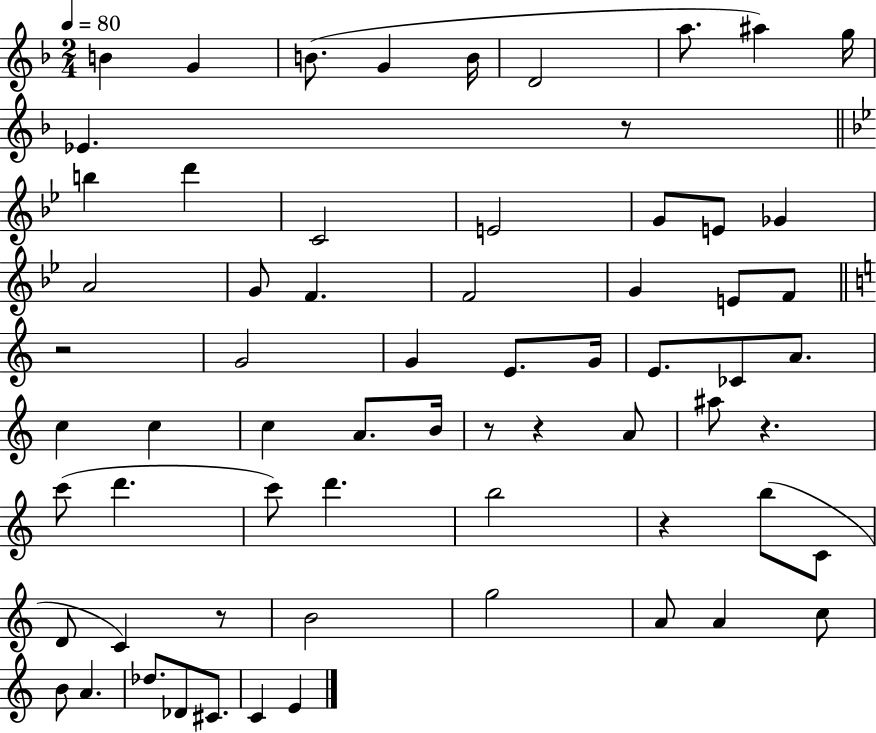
X:1
T:
M:2/4
L:1/8
Q:1/4=80
K:F
=B2 G2 | (=B3/2 G2 =B/2 | D4 | a3/2 ^a2) g/2 |
_E3 z ||
K:Bb
=b2 d'2 | C4 | =E4 | G =E _G2 |
A4 | G F3 | F4 | G2 =E F ||
K:C
z4 | G4 | G2 E3/2 G/2 | E3/2 _C A3/2 |
c2 c2 | c2 A3/2 B/2 | z z2 A | ^a z3 |
(c' d'3 | c') d'3 | b4 | z2 (b C |
D C2) z | B4 | g4 | A A2 c |
B A3 | _d3/2 _D ^C3/2 | C2 E2 |]